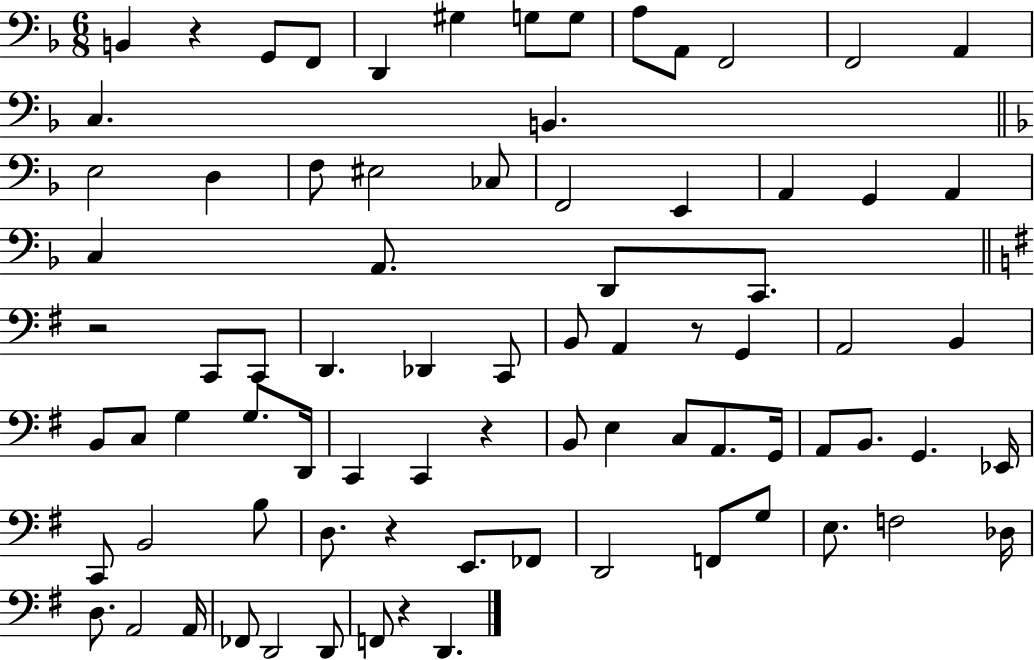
B2/q R/q G2/e F2/e D2/q G#3/q G3/e G3/e A3/e A2/e F2/h F2/h A2/q C3/q. B2/q. E3/h D3/q F3/e E#3/h Cb3/e F2/h E2/q A2/q G2/q A2/q C3/q A2/e. D2/e C2/e. R/h C2/e C2/e D2/q. Db2/q C2/e B2/e A2/q R/e G2/q A2/h B2/q B2/e C3/e G3/q G3/e. D2/s C2/q C2/q R/q B2/e E3/q C3/e A2/e. G2/s A2/e B2/e. G2/q. Eb2/s C2/e B2/h B3/e D3/e. R/q E2/e. Fb2/e D2/h F2/e G3/e E3/e. F3/h Db3/s D3/e. A2/h A2/s Fb2/e D2/h D2/e F2/e R/q D2/q.